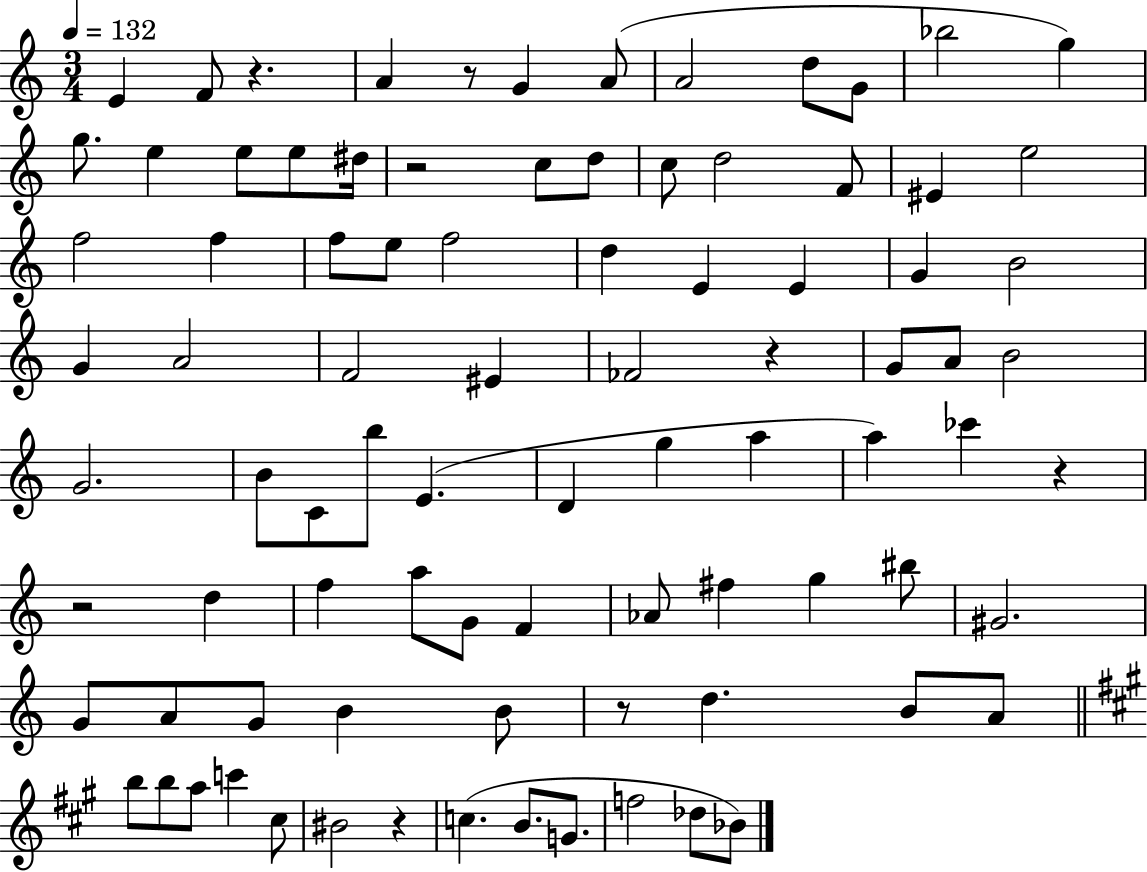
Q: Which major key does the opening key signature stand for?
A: C major